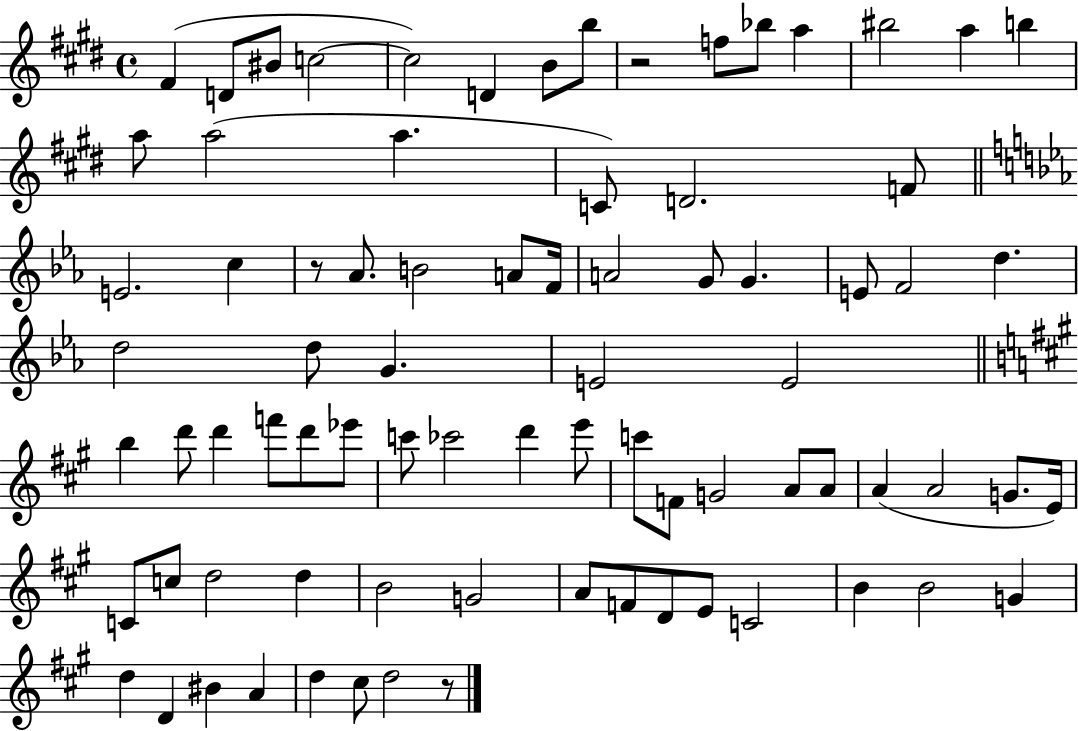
F#4/q D4/e B#4/e C5/h C5/h D4/q B4/e B5/e R/h F5/e Bb5/e A5/q B#5/h A5/q B5/q A5/e A5/h A5/q. C4/e D4/h. F4/e E4/h. C5/q R/e Ab4/e. B4/h A4/e F4/s A4/h G4/e G4/q. E4/e F4/h D5/q. D5/h D5/e G4/q. E4/h E4/h B5/q D6/e D6/q F6/e D6/e Eb6/e C6/e Cb6/h D6/q E6/e C6/e F4/e G4/h A4/e A4/e A4/q A4/h G4/e. E4/s C4/e C5/e D5/h D5/q B4/h G4/h A4/e F4/e D4/e E4/e C4/h B4/q B4/h G4/q D5/q D4/q B#4/q A4/q D5/q C#5/e D5/h R/e